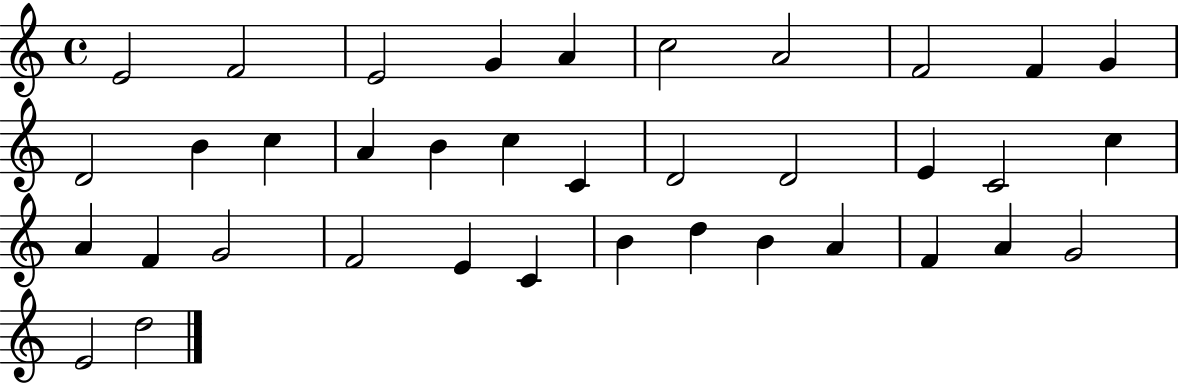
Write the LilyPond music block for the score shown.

{
  \clef treble
  \time 4/4
  \defaultTimeSignature
  \key c \major
  e'2 f'2 | e'2 g'4 a'4 | c''2 a'2 | f'2 f'4 g'4 | \break d'2 b'4 c''4 | a'4 b'4 c''4 c'4 | d'2 d'2 | e'4 c'2 c''4 | \break a'4 f'4 g'2 | f'2 e'4 c'4 | b'4 d''4 b'4 a'4 | f'4 a'4 g'2 | \break e'2 d''2 | \bar "|."
}